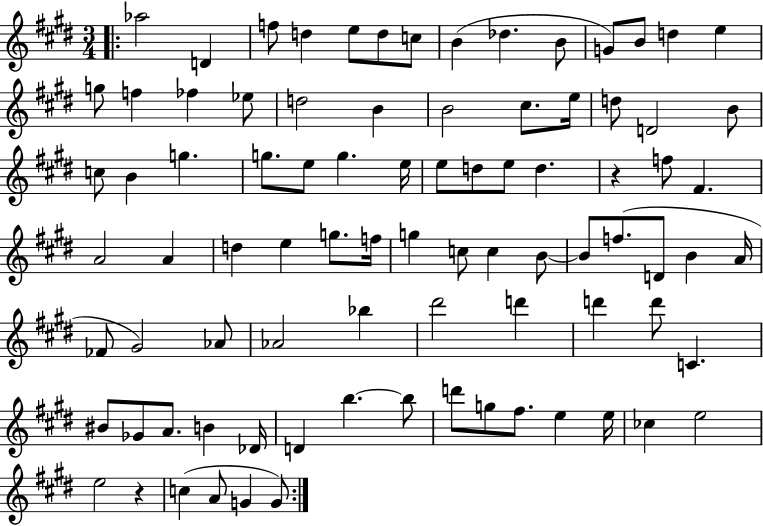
Ab5/h D4/q F5/e D5/q E5/e D5/e C5/e B4/q Db5/q. B4/e G4/e B4/e D5/q E5/q G5/e F5/q Fb5/q Eb5/e D5/h B4/q B4/h C#5/e. E5/s D5/e D4/h B4/e C5/e B4/q G5/q. G5/e. E5/e G5/q. E5/s E5/e D5/e E5/e D5/q. R/q F5/e F#4/q. A4/h A4/q D5/q E5/q G5/e. F5/s G5/q C5/e C5/q B4/e B4/e F5/e. D4/e B4/q A4/s Fb4/e G#4/h Ab4/e Ab4/h Bb5/q D#6/h D6/q D6/q D6/e C4/q. B#4/e Gb4/e A4/e. B4/q Db4/s D4/q B5/q. B5/e D6/e G5/e F#5/e. E5/q E5/s Cb5/q E5/h E5/h R/q C5/q A4/e G4/q G4/e